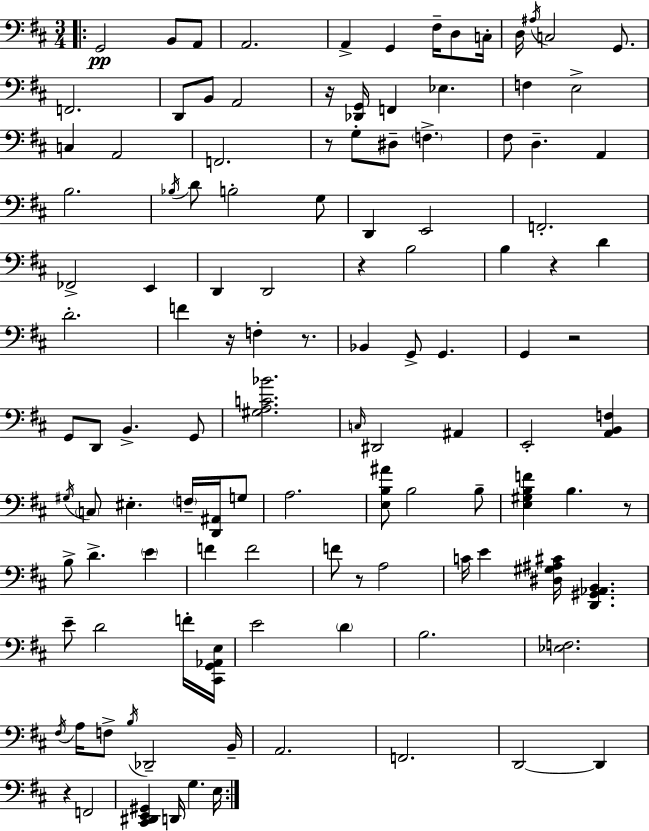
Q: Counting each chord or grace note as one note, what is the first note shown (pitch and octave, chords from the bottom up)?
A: G2